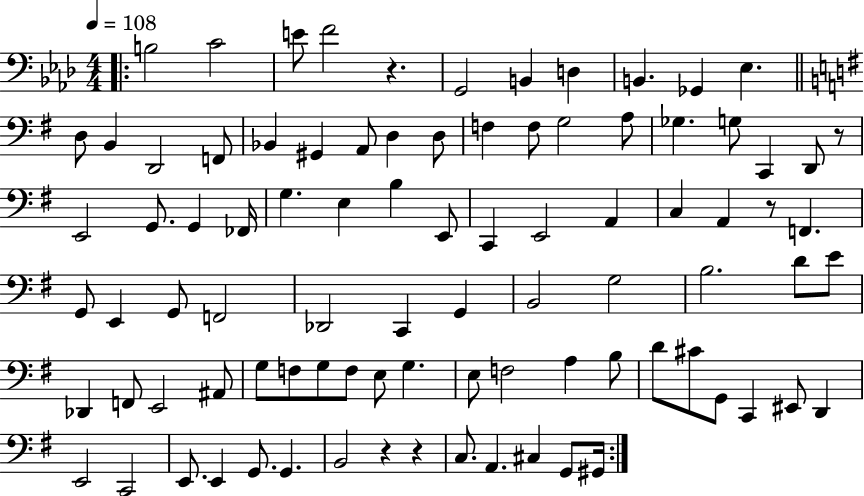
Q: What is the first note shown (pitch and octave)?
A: B3